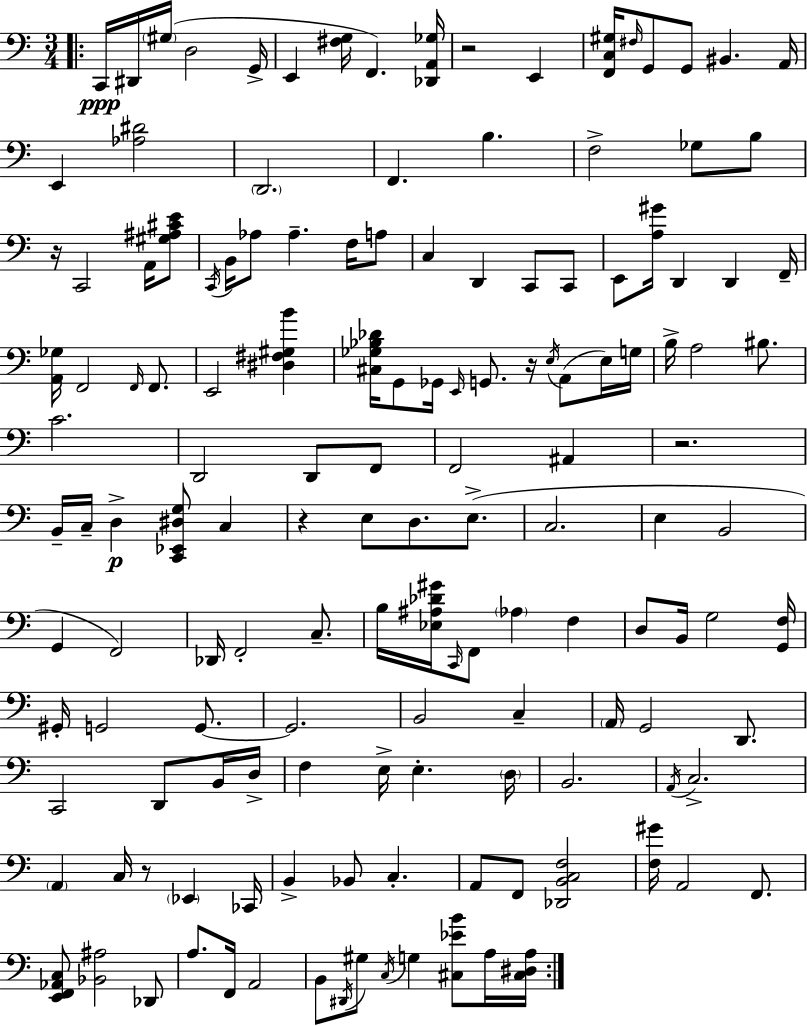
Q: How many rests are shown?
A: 6